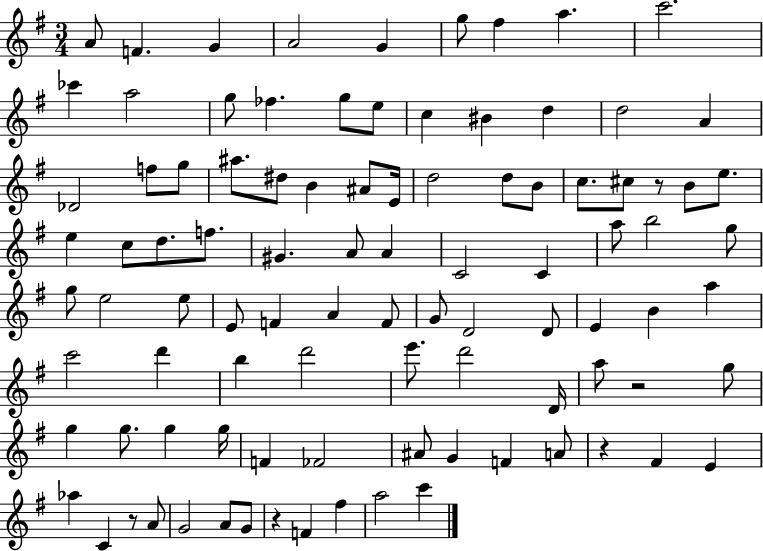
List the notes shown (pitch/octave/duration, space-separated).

A4/e F4/q. G4/q A4/h G4/q G5/e F#5/q A5/q. C6/h. Cb6/q A5/h G5/e Fb5/q. G5/e E5/e C5/q B#4/q D5/q D5/h A4/q Db4/h F5/e G5/e A#5/e. D#5/e B4/q A#4/e E4/s D5/h D5/e B4/e C5/e. C#5/e R/e B4/e E5/e. E5/q C5/e D5/e. F5/e. G#4/q. A4/e A4/q C4/h C4/q A5/e B5/h G5/e G5/e E5/h E5/e E4/e F4/q A4/q F4/e G4/e D4/h D4/e E4/q B4/q A5/q C6/h D6/q B5/q D6/h E6/e. D6/h D4/s A5/e R/h G5/e G5/q G5/e. G5/q G5/s F4/q Fb4/h A#4/e G4/q F4/q A4/e R/q F#4/q E4/q Ab5/q C4/q R/e A4/e G4/h A4/e G4/e R/q F4/q F#5/q A5/h C6/q